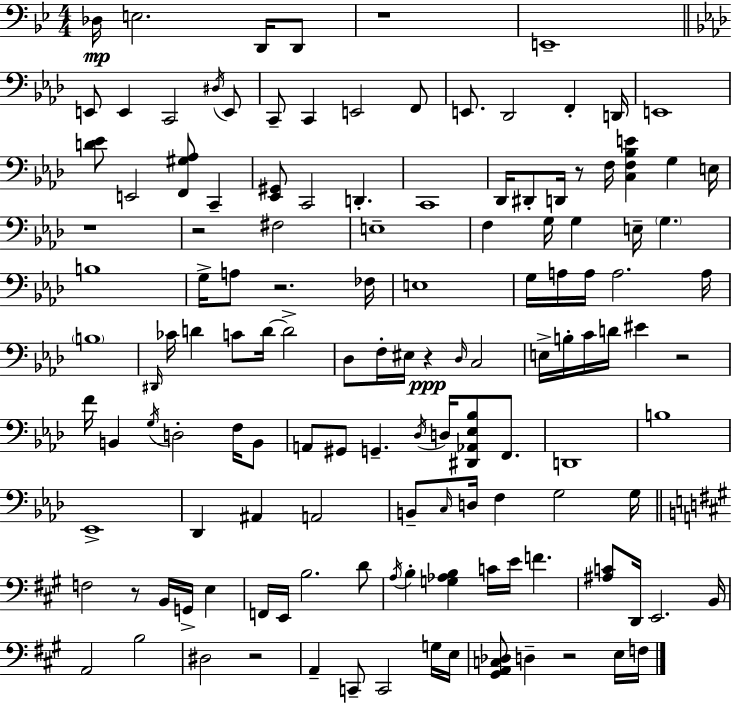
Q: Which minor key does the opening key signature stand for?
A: G minor